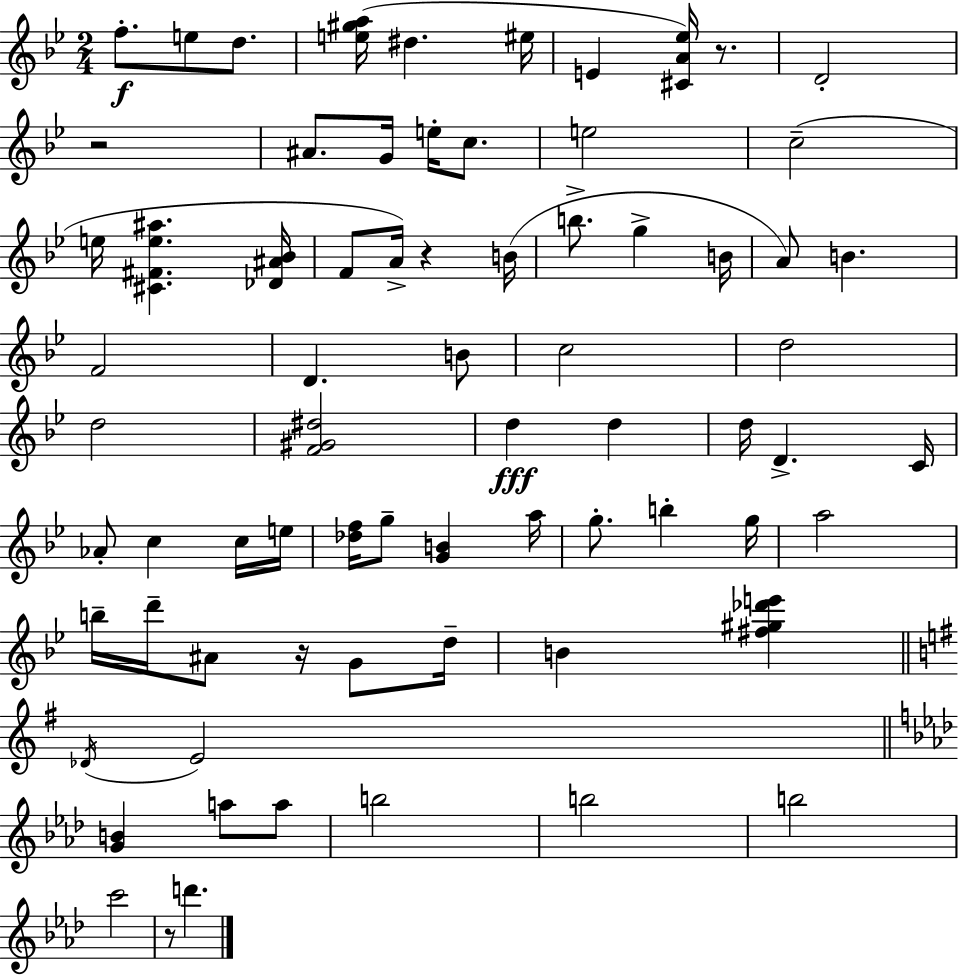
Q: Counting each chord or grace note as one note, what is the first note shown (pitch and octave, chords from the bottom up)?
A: F5